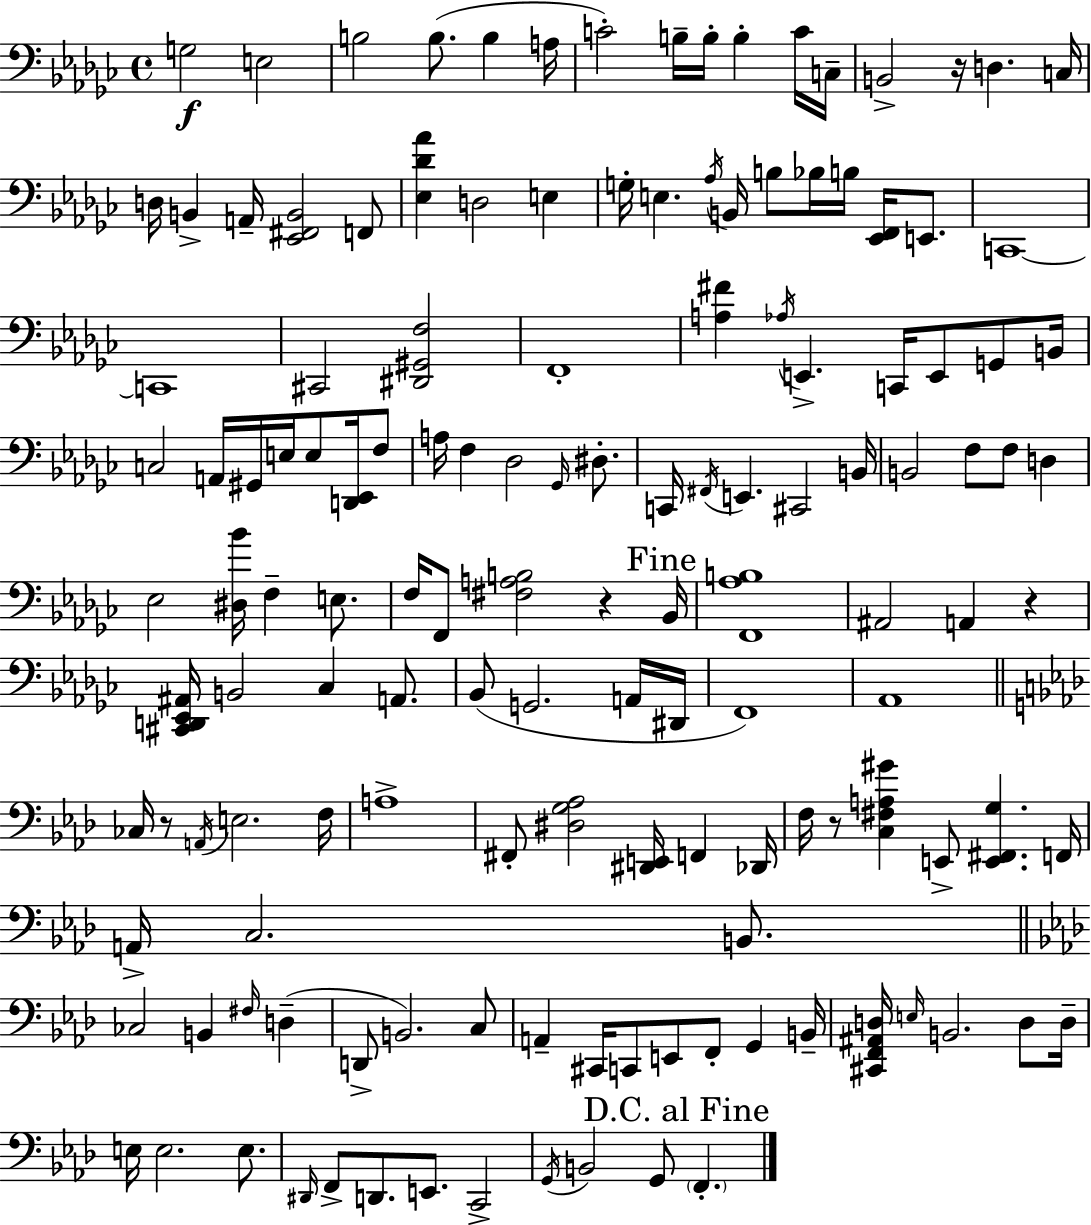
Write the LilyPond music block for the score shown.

{
  \clef bass
  \time 4/4
  \defaultTimeSignature
  \key ees \minor
  g2\f e2 | b2 b8.( b4 a16 | c'2-.) b16-- b16-. b4-. c'16 c16-- | b,2-> r16 d4. c16 | \break d16 b,4-> a,16-- <ees, fis, b,>2 f,8 | <ees des' aes'>4 d2 e4 | g16-. e4. \acciaccatura { aes16 } b,16 b8 bes16 b16 <ees, f,>16 e,8. | c,1~ | \break c,1 | cis,2 <dis, gis, f>2 | f,1-. | <a fis'>4 \acciaccatura { aes16 } e,4.-> c,16 e,8 g,8 b,16 | \break c2 a,16 gis,16 e16 e8 <d, ees,>16 f8 | a16 f4 des2 \grace { ges,16 } dis8.-. | c,16 \acciaccatura { fis,16 } e,4. cis,2 b,16 | b,2 f8 f8 d4 | \break ees2 <dis bes'>16 f4-- e8. | f16 f,8 <fis a b>2 r4 bes,16 | \once \override Score.RehearsalMark.break-visibility = #begin-of-line-invisible \once \override Score.RehearsalMark.self-alignment-X = #RIGHT \mark "Fine" <f, aes b>1 | ais,2 a,4 r4 | \break <cis, d, ees, ais,>16 b,2 ces4 a,8. | bes,8( g,2. a,16 dis,16 | f,1) | aes,1 | \break \bar "||" \break \key aes \major ces16 r8 \acciaccatura { a,16 } e2. f16 | a1-> | fis,8-. <dis g aes>2 <dis, e,>16 f,4 des,16 | f16 r8 <c fis a gis'>4 e,8-> <e, fis, g>4. f,16 | \break a,16-> c2. b,8. | \bar "||" \break \key f \minor ces2 b,4 \grace { fis16 } d4--( | d,8-> b,2.) c8 | a,4-- cis,16 c,8 e,8 f,8-. g,4 b,16-- | <cis, f, ais, d>16 \grace { e16 } b,2. d8 d16-- | \break e16 e2. e8. | \grace { dis,16 } f,8-> d,8. e,8. c,2-> | \acciaccatura { g,16 } b,2 g,8 \parenthesize f,4.-. | \once \override Score.RehearsalMark.break-visibility = #begin-of-line-invisible \once \override Score.RehearsalMark.self-alignment-X = #RIGHT \mark "D.C. al Fine" \bar "|."
}